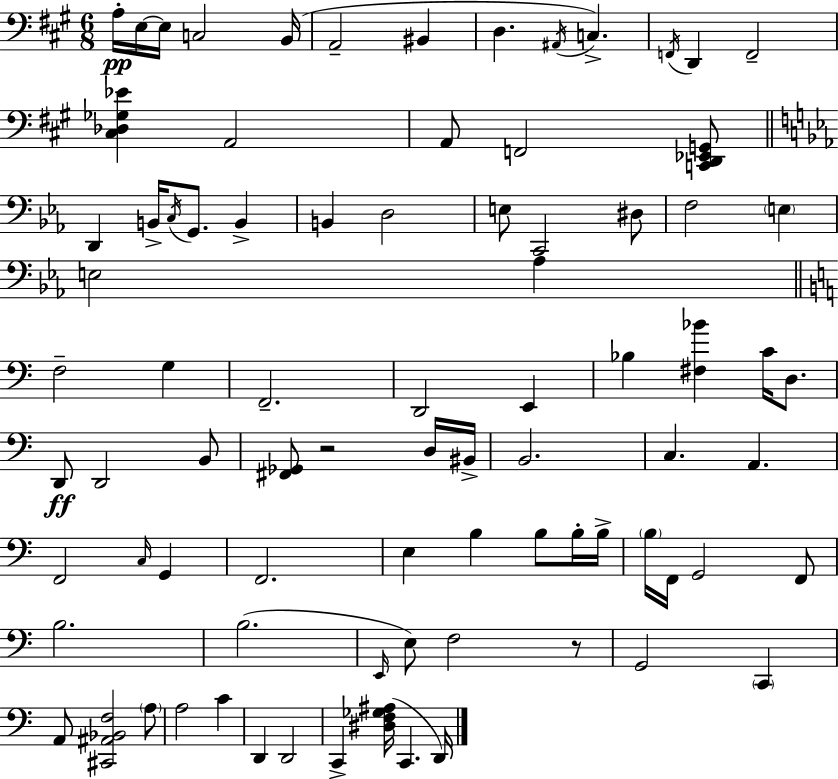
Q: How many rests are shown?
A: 2